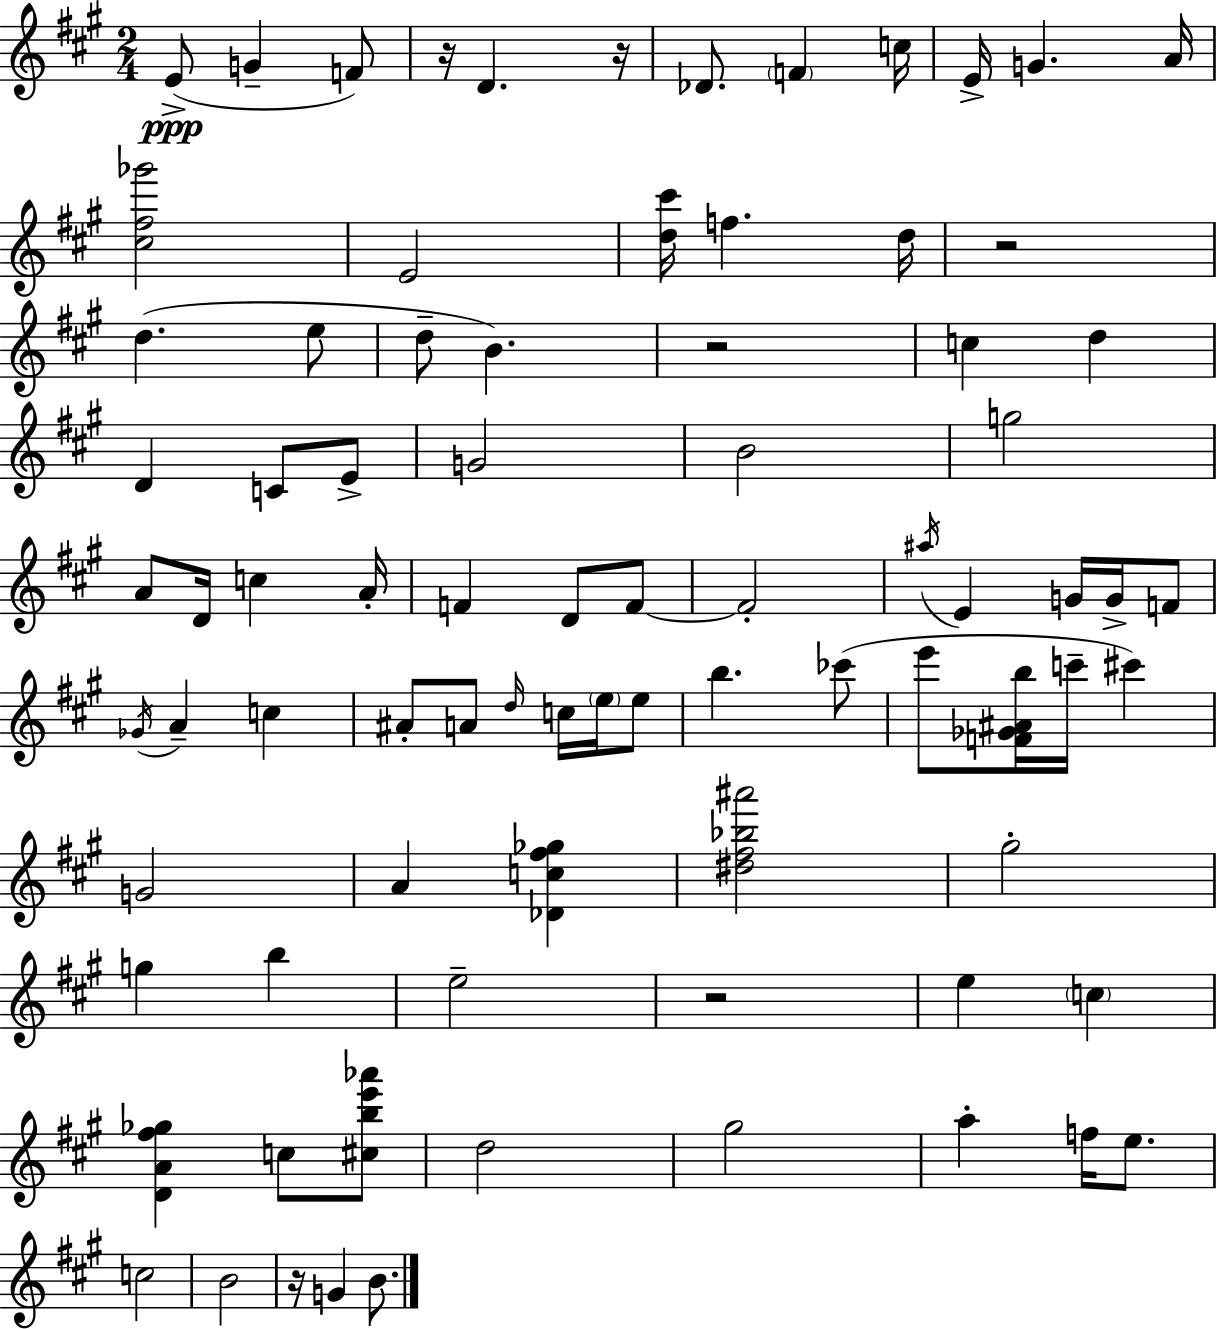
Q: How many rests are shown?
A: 6